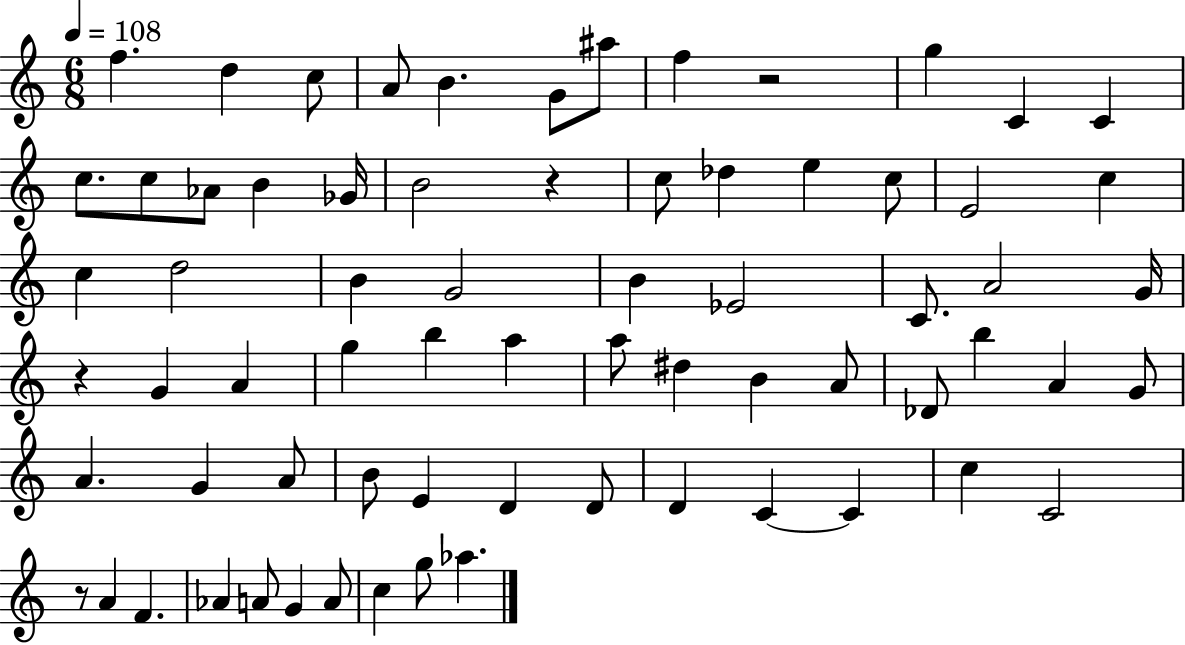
{
  \clef treble
  \numericTimeSignature
  \time 6/8
  \key c \major
  \tempo 4 = 108
  f''4. d''4 c''8 | a'8 b'4. g'8 ais''8 | f''4 r2 | g''4 c'4 c'4 | \break c''8. c''8 aes'8 b'4 ges'16 | b'2 r4 | c''8 des''4 e''4 c''8 | e'2 c''4 | \break c''4 d''2 | b'4 g'2 | b'4 ees'2 | c'8. a'2 g'16 | \break r4 g'4 a'4 | g''4 b''4 a''4 | a''8 dis''4 b'4 a'8 | des'8 b''4 a'4 g'8 | \break a'4. g'4 a'8 | b'8 e'4 d'4 d'8 | d'4 c'4~ c'4 | c''4 c'2 | \break r8 a'4 f'4. | aes'4 a'8 g'4 a'8 | c''4 g''8 aes''4. | \bar "|."
}